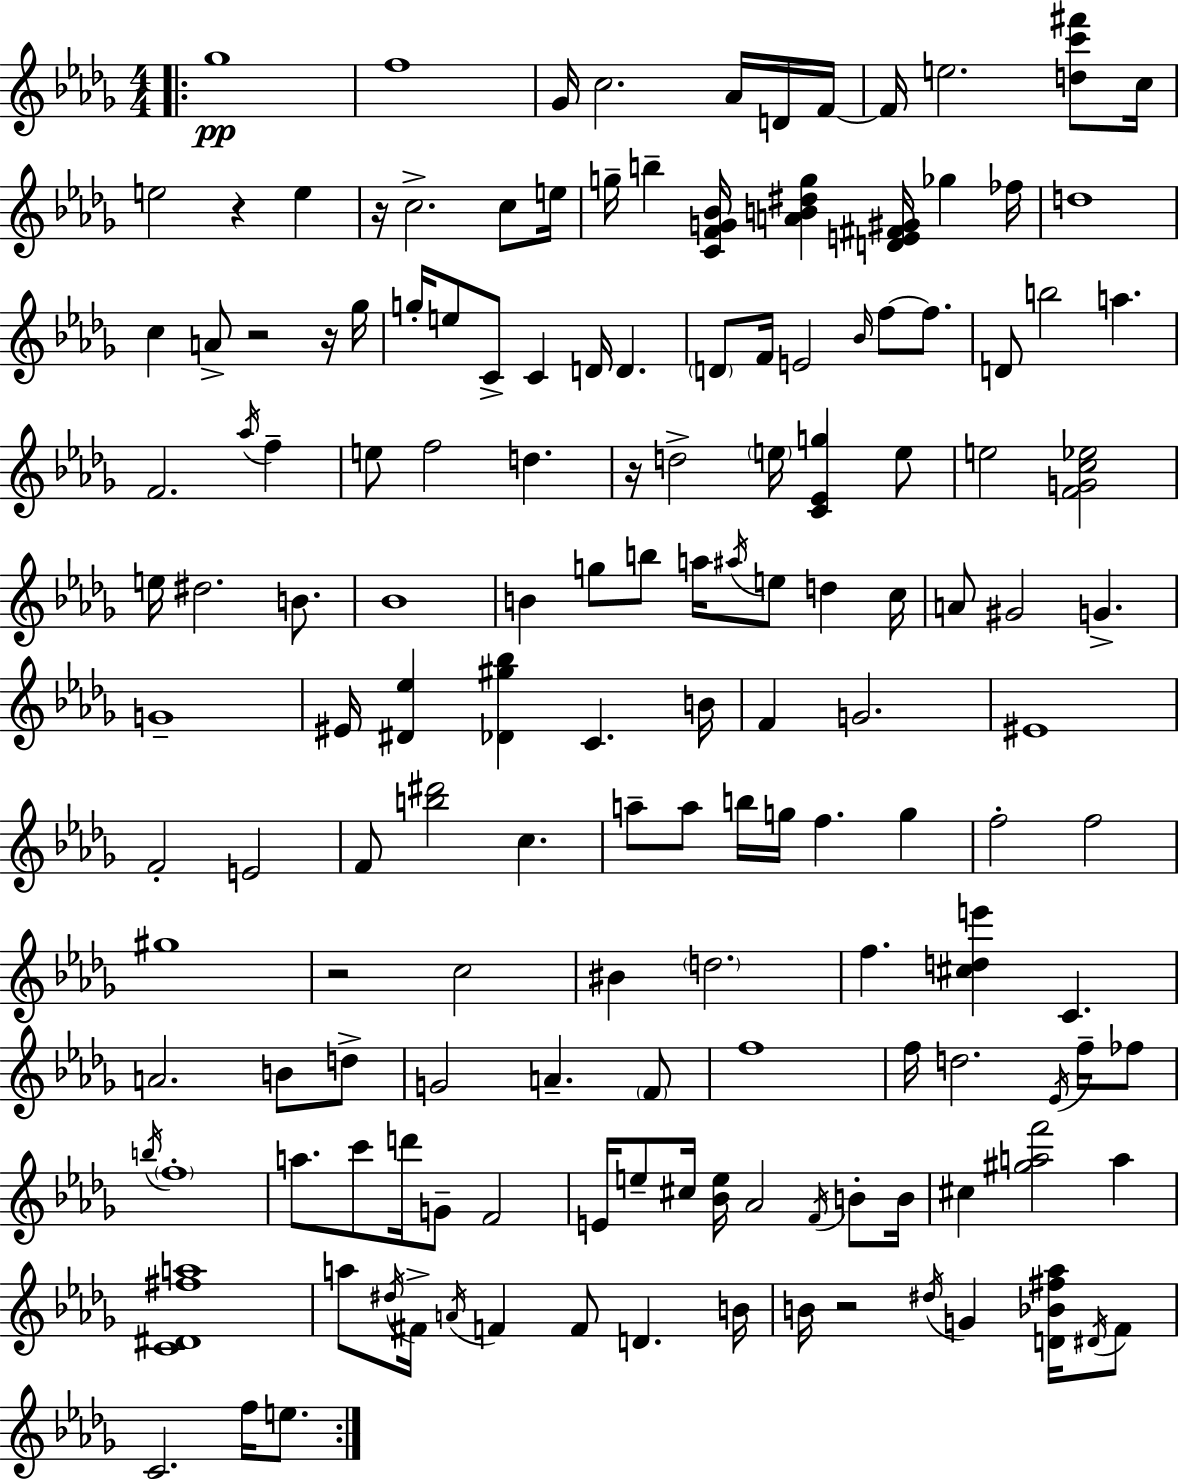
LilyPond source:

{
  \clef treble
  \numericTimeSignature
  \time 4/4
  \key bes \minor
  \repeat volta 2 { \bar ".|:" ges''1\pp | f''1 | ges'16 c''2. aes'16 d'16 f'16~ | f'16 e''2. <d'' c''' fis'''>8 c''16 | \break e''2 r4 e''4 | r16 c''2.-> c''8 e''16 | g''16-- b''4-- <c' f' g' bes'>16 <a' b' dis'' g''>4 <d' e' fis' gis'>16 ges''4 fes''16 | d''1 | \break c''4 a'8-> r2 r16 ges''16 | g''16-. e''8 c'8-> c'4 d'16 d'4. | \parenthesize d'8 f'16 e'2 \grace { bes'16 } f''8~ f''8. | d'8 b''2 a''4. | \break f'2. \acciaccatura { aes''16 } f''4-- | e''8 f''2 d''4. | r16 d''2-> \parenthesize e''16 <c' ees' g''>4 e''8 | e''2 <f' g' c'' ees''>2 | \break e''16 dis''2. b'8. | bes'1 | b'4 g''8 b''8 a''16 \acciaccatura { ais''16 } e''8 d''4 c''16 | a'8 gis'2 g'4.-> | \break g'1-- | eis'16 <dis' ees''>4 <des' gis'' bes''>4 c'4. b'16 | f'4 g'2. | eis'1 | \break f'2-. e'2 | f'8 <b'' dis'''>2 c''4. | a''8-- a''8 b''16 g''16 f''4. g''4 | f''2-. f''2 | \break gis''1 | r2 c''2 | bis'4 \parenthesize d''2. | f''4. <cis'' d'' e'''>4 c'4. | \break a'2. b'8 d''8-> | g'2 a'4.-- \parenthesize f'8 | f''1 | f''16 d''2. \acciaccatura { ees'16 } f''16-- fes''8 | \break \acciaccatura { b''16 } \parenthesize f''1-. | a''8. c'''8 d'''16 g'8-- f'2 | e'16 e''8-- cis''16 <bes' e''>16 aes'2 \acciaccatura { f'16 } b'8-. b'16 | cis''4 <gis'' a'' f'''>2 a''4 | \break <c' dis' fis'' a''>1 | a''8 \acciaccatura { dis''16 } fis'16-> \acciaccatura { a'16 } f'4 f'8 d'4. b'16 | b'16 r2 \acciaccatura { dis''16 } g'4 <d' bes' fis'' aes''>16 \acciaccatura { dis'16 } f'8 | c'2. f''16 e''8. | \break }
}